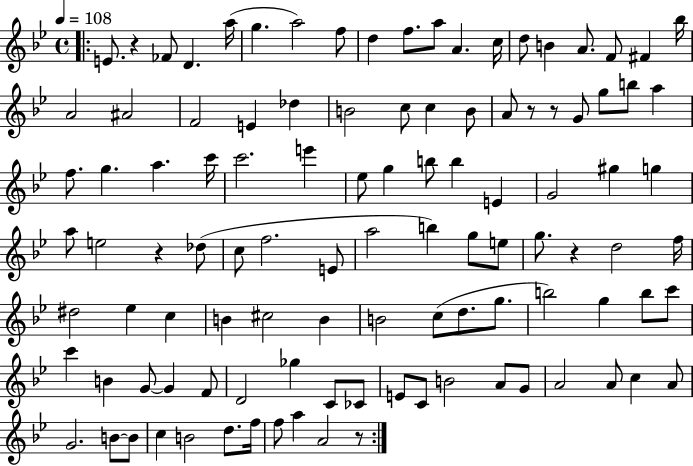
{
  \clef treble
  \time 4/4
  \defaultTimeSignature
  \key bes \major
  \tempo 4 = 108
  \repeat volta 2 { \bar ".|:" e'8. r4 fes'8 d'4. a''16( | g''4. a''2) f''8 | d''4 f''8. a''8 a'4. c''16 | d''8 b'4 a'8. f'8 fis'4 bes''16 | \break a'2 ais'2 | f'2 e'4 des''4 | b'2 c''8 c''4 b'8 | a'8 r8 r8 g'8 g''8 b''8 a''4 | \break f''8. g''4. a''4. c'''16 | c'''2. e'''4 | ees''8 g''4 b''8 b''4 e'4 | g'2 gis''4 g''4 | \break a''8 e''2 r4 des''8( | c''8 f''2. e'8 | a''2 b''4) g''8 e''8 | g''8. r4 d''2 f''16 | \break dis''2 ees''4 c''4 | b'4 cis''2 b'4 | b'2 c''8( d''8. g''8. | b''2) g''4 b''8 c'''8 | \break c'''4 b'4 g'8~ g'4 f'8 | d'2 ges''4 c'8 ces'8 | e'8 c'8 b'2 a'8 g'8 | a'2 a'8 c''4 a'8 | \break g'2. b'8~ b'8 | c''4 b'2 d''8. f''16 | f''8 a''4 a'2 r8 | }
}